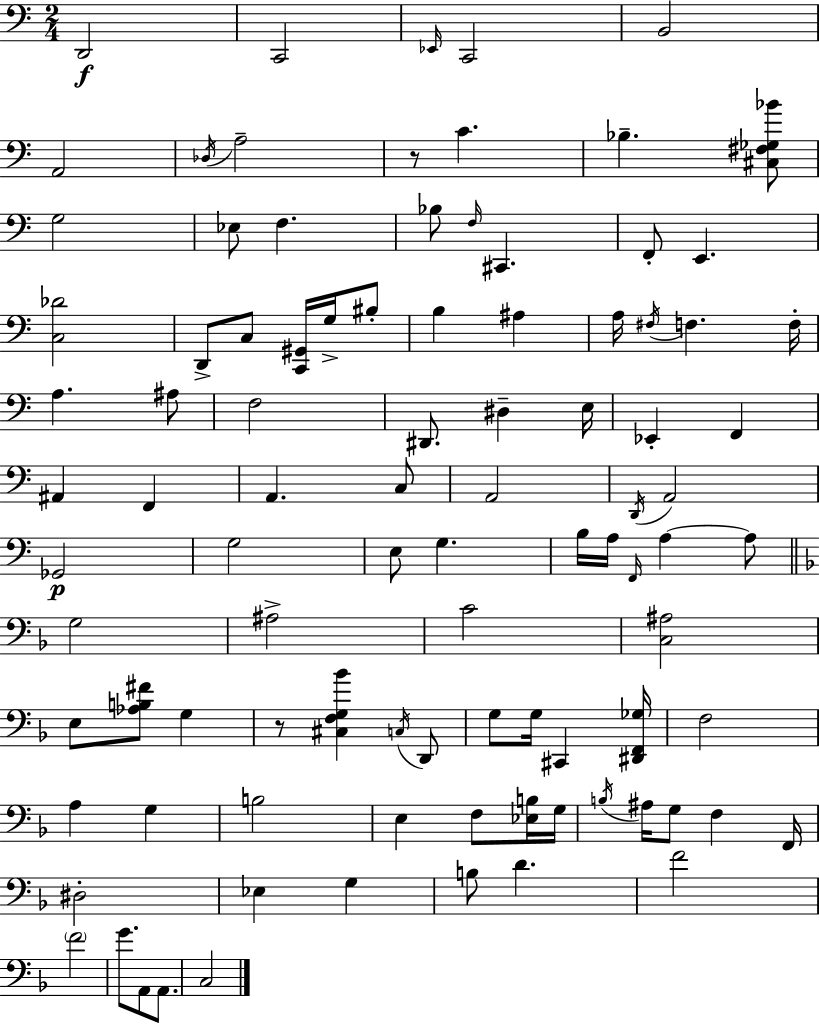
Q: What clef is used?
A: bass